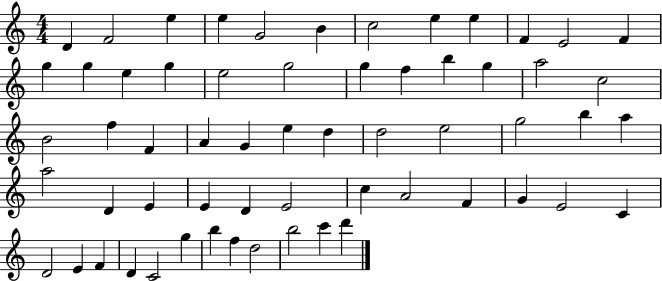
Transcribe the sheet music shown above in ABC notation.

X:1
T:
M:4/4
L:1/8
K:C
D2 F4 e2 | e2 G4 B2 | c4 e2 e2 | F2 E4 F2 |
g2 g2 e2 g2 | e4 g4 | g2 f2 b2 g2 | a4 c4 |
B4 f2 F2 | A2 G2 e2 d2 | d4 e4 | g4 b2 a2 |
a4 D2 E2 | E2 D2 E4 | c2 A4 F2 | G2 E4 C2 |
D4 E2 F2 | D2 C4 g2 | b2 f2 d4 | b4 c'2 d'2 |]